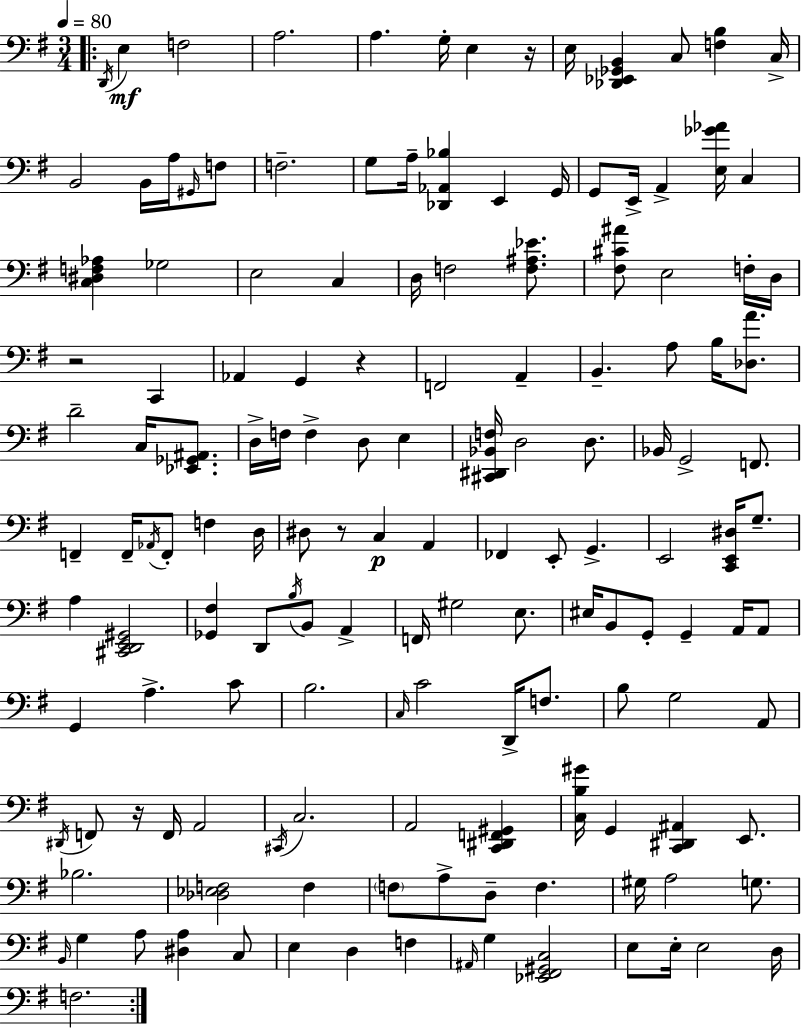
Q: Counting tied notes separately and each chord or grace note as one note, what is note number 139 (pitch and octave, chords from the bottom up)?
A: E3